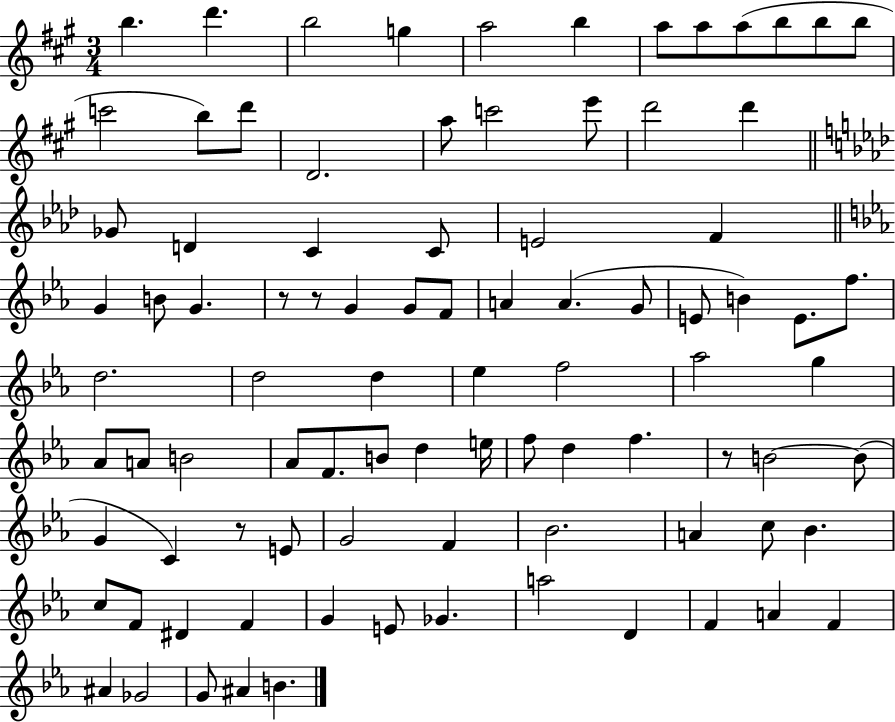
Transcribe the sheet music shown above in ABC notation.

X:1
T:
M:3/4
L:1/8
K:A
b3 d'3 | b4 =g2 | a4 b2 | a a (a b b b |
=c'4 b) d' | D6 | a =c'4 e' | d'4 d'2 ||
K:Fm
_G =D2 C2 C | =E4 F2 ||
K:Eb
G2 =B G3 | z z G2 G F | =A2 (=A3 G | =E =B2) =E3/2 f3/2 |
d6 | d4 d2 | e2 f4 | a4 g2 |
A =A =B4 | A F3/2 =B d2 =e/2 | f d2 f3 | z =B4- (=B |
G2 C2) z =E | G4 F2 | B6 | =A2 c B3 |
c F ^D2 F2 | G2 =E _G3 | =a4 D2 | F2 =A2 F2 |
^A2 _G4 | G ^A2 =B3 |]